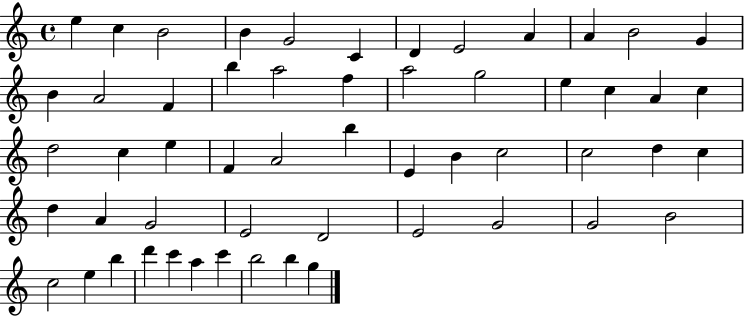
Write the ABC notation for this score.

X:1
T:
M:C
L:1/8
K:C
e2 c2 B4 | B2 G4 C2 | D2 E4 A2 | A2 B4 G2 |
B2 A4 F2 | b2 a4 f2 | a4 g4 | e2 c2 A2 c2 |
d4 c2 e2 | F2 A4 b2 | E2 B2 c4 | c4 d2 c2 |
d2 A2 G4 | E4 D4 | E4 G4 | G4 B4 |
c4 e2 b2 | d'2 c'2 a2 c'2 | b4 b2 g2 |]